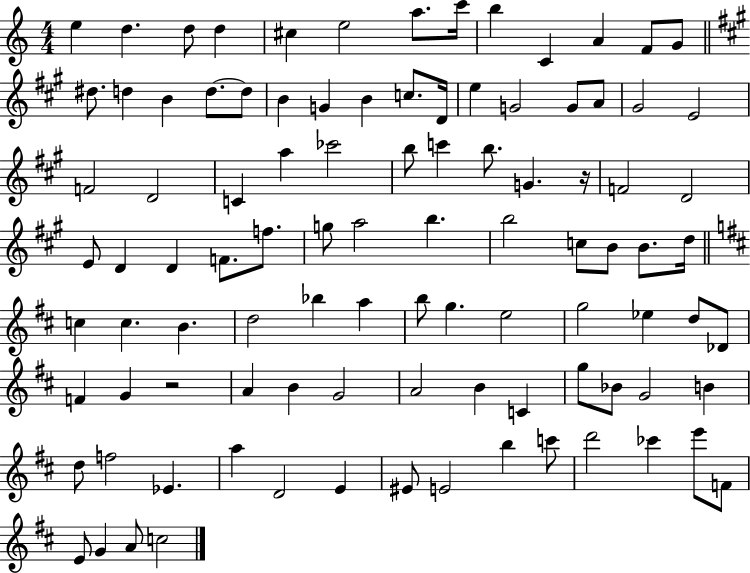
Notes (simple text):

E5/q D5/q. D5/e D5/q C#5/q E5/h A5/e. C6/s B5/q C4/q A4/q F4/e G4/e D#5/e. D5/q B4/q D5/e. D5/e B4/q G4/q B4/q C5/e. D4/s E5/q G4/h G4/e A4/e G#4/h E4/h F4/h D4/h C4/q A5/q Cb6/h B5/e C6/q B5/e. G4/q. R/s F4/h D4/h E4/e D4/q D4/q F4/e. F5/e. G5/e A5/h B5/q. B5/h C5/e B4/e B4/e. D5/s C5/q C5/q. B4/q. D5/h Bb5/q A5/q B5/e G5/q. E5/h G5/h Eb5/q D5/e Db4/e F4/q G4/q R/h A4/q B4/q G4/h A4/h B4/q C4/q G5/e Bb4/e G4/h B4/q D5/e F5/h Eb4/q. A5/q D4/h E4/q E#4/e E4/h B5/q C6/e D6/h Cb6/q E6/e F4/e E4/e G4/q A4/e C5/h